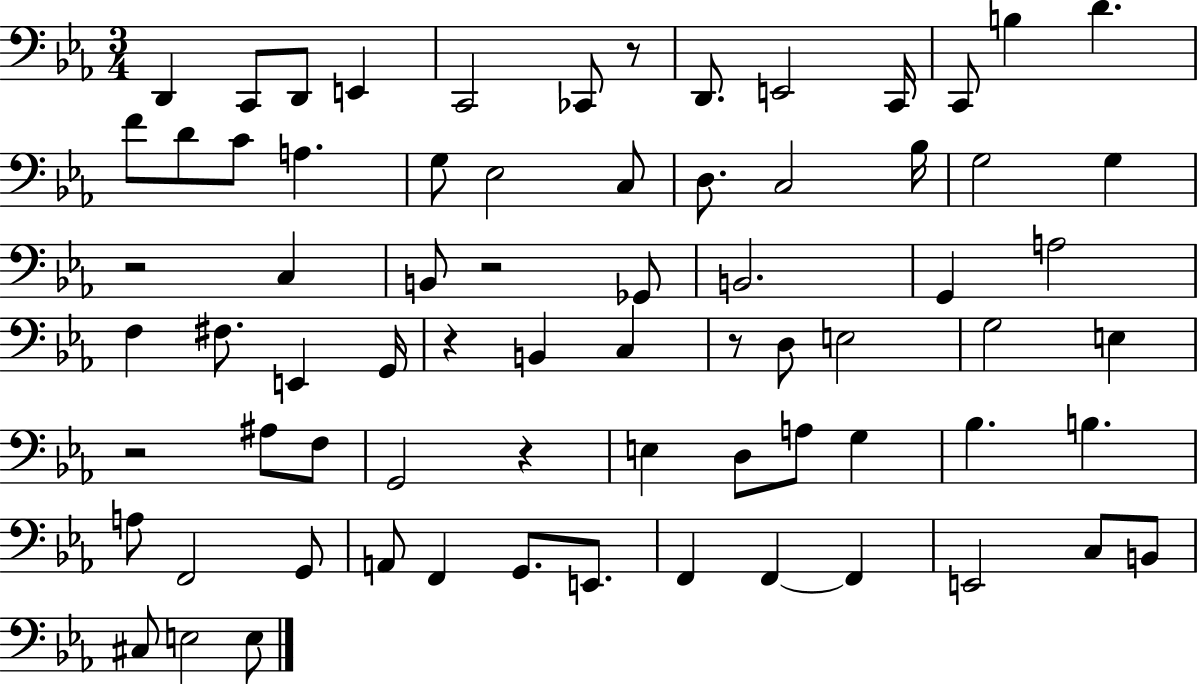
{
  \clef bass
  \numericTimeSignature
  \time 3/4
  \key ees \major
  d,4 c,8 d,8 e,4 | c,2 ces,8 r8 | d,8. e,2 c,16 | c,8 b4 d'4. | \break f'8 d'8 c'8 a4. | g8 ees2 c8 | d8. c2 bes16 | g2 g4 | \break r2 c4 | b,8 r2 ges,8 | b,2. | g,4 a2 | \break f4 fis8. e,4 g,16 | r4 b,4 c4 | r8 d8 e2 | g2 e4 | \break r2 ais8 f8 | g,2 r4 | e4 d8 a8 g4 | bes4. b4. | \break a8 f,2 g,8 | a,8 f,4 g,8. e,8. | f,4 f,4~ f,4 | e,2 c8 b,8 | \break cis8 e2 e8 | \bar "|."
}